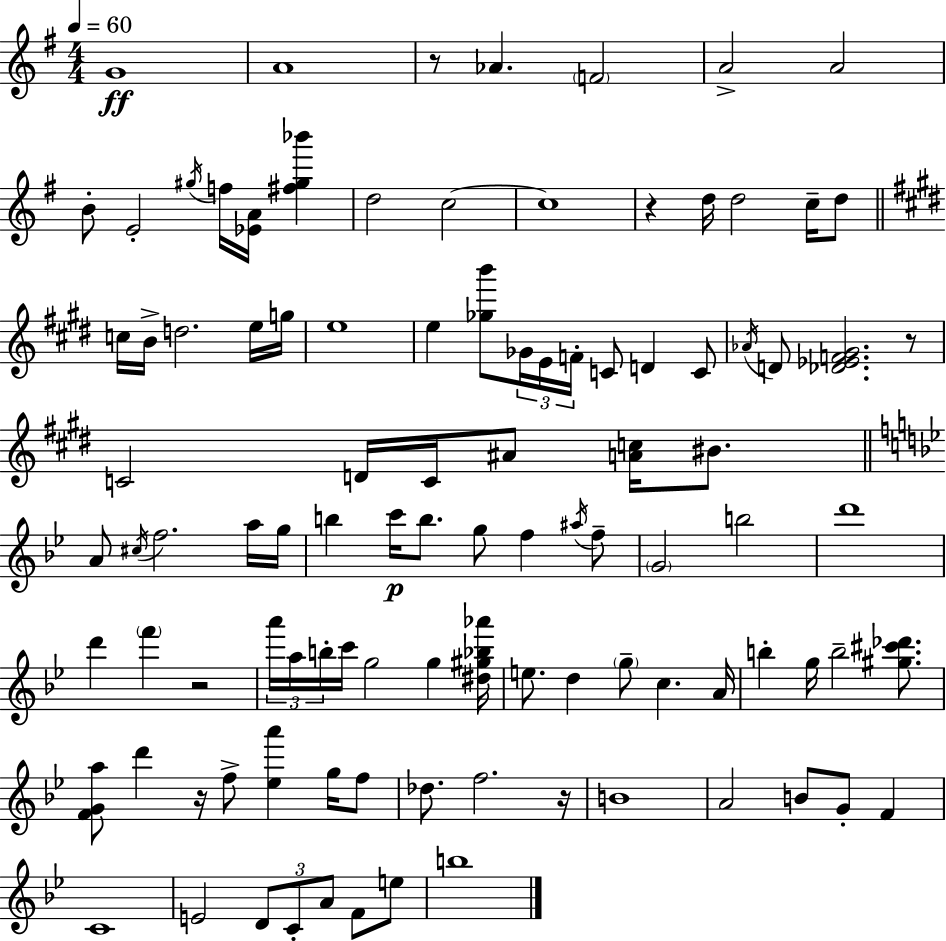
{
  \clef treble
  \numericTimeSignature
  \time 4/4
  \key e \minor
  \tempo 4 = 60
  g'1\ff | a'1 | r8 aes'4. \parenthesize f'2 | a'2-> a'2 | \break b'8-. e'2-. \acciaccatura { gis''16 } f''16 <ees' a'>16 <fis'' gis'' bes'''>4 | d''2 c''2~ | c''1 | r4 d''16 d''2 c''16-- d''8 | \break \bar "||" \break \key e \major c''16 b'16-> d''2. e''16 g''16 | e''1 | e''4 <ges'' b'''>8 \tuplet 3/2 { ges'16 e'16 f'16-. } c'8 d'4 c'8 | \acciaccatura { aes'16 } d'8 <des' ees' f' gis'>2. r8 | \break c'2 d'16 c'16 ais'8 <a' c''>16 bis'8. | \bar "||" \break \key bes \major a'8 \acciaccatura { cis''16 } f''2. a''16 g''16 | b''4 c'''16\p b''8. g''8 f''4 \acciaccatura { ais''16 } f''8-- | \parenthesize g'2 b''2 | d'''1 | \break d'''4 \parenthesize f'''4 r2 | \tuplet 3/2 { a'''16 a''16 b''16-. } c'''16 g''2 g''4 <dis'' gis'' bes'' aes'''>16 | e''8. d''4 \parenthesize g''8-- c''4. a'16 | b''4-. g''16 b''2-- <gis'' cis''' des'''>8. | \break <f' g' a''>8 d'''4 r16 f''8-> <ees'' a'''>4 g''16 f''8 | des''8. f''2. r16 | b'1 | a'2 b'8 g'8-. f'4 | \break c'1 | e'2 \tuplet 3/2 { d'8 c'8-. a'8 } f'8 e''8 | b''1 | \bar "|."
}